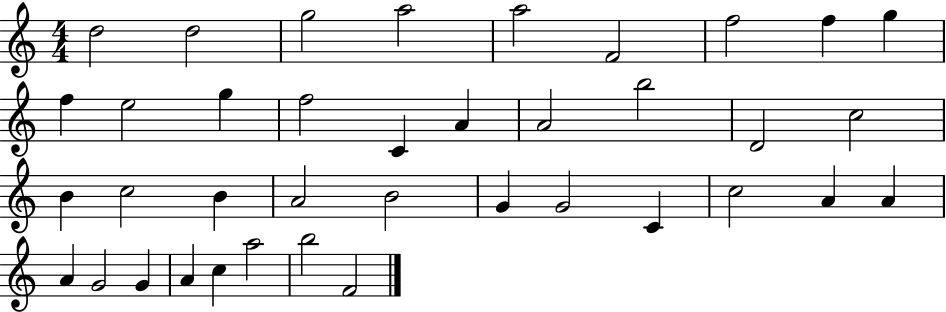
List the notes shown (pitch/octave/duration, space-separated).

D5/h D5/h G5/h A5/h A5/h F4/h F5/h F5/q G5/q F5/q E5/h G5/q F5/h C4/q A4/q A4/h B5/h D4/h C5/h B4/q C5/h B4/q A4/h B4/h G4/q G4/h C4/q C5/h A4/q A4/q A4/q G4/h G4/q A4/q C5/q A5/h B5/h F4/h